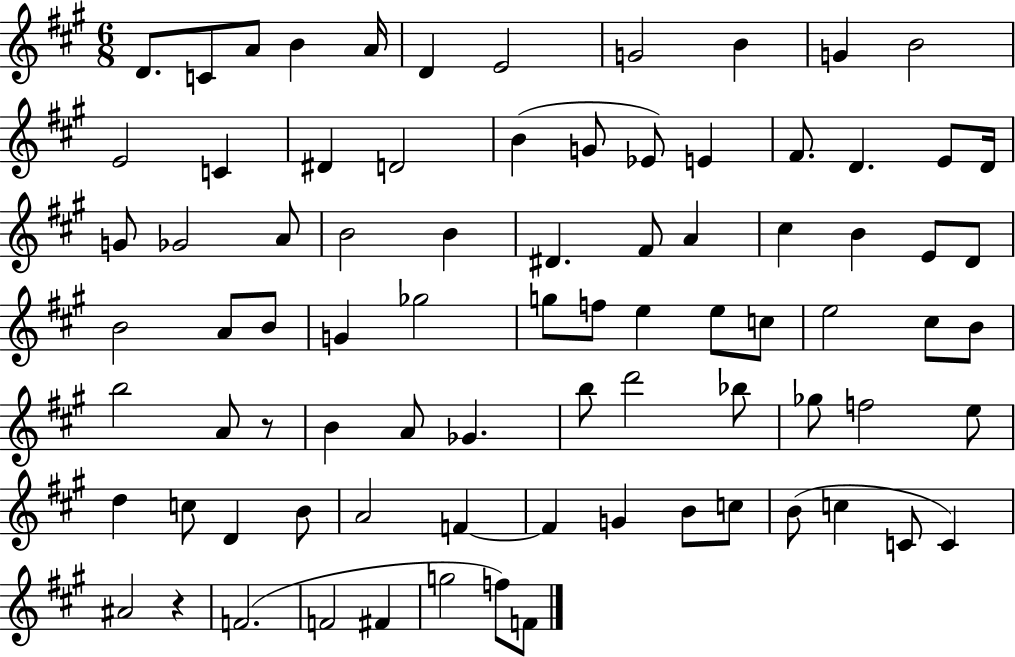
{
  \clef treble
  \numericTimeSignature
  \time 6/8
  \key a \major
  d'8. c'8 a'8 b'4 a'16 | d'4 e'2 | g'2 b'4 | g'4 b'2 | \break e'2 c'4 | dis'4 d'2 | b'4( g'8 ees'8) e'4 | fis'8. d'4. e'8 d'16 | \break g'8 ges'2 a'8 | b'2 b'4 | dis'4. fis'8 a'4 | cis''4 b'4 e'8 d'8 | \break b'2 a'8 b'8 | g'4 ges''2 | g''8 f''8 e''4 e''8 c''8 | e''2 cis''8 b'8 | \break b''2 a'8 r8 | b'4 a'8 ges'4. | b''8 d'''2 bes''8 | ges''8 f''2 e''8 | \break d''4 c''8 d'4 b'8 | a'2 f'4~ | f'4 g'4 b'8 c''8 | b'8( c''4 c'8 c'4) | \break ais'2 r4 | f'2.( | f'2 fis'4 | g''2 f''8) f'8 | \break \bar "|."
}